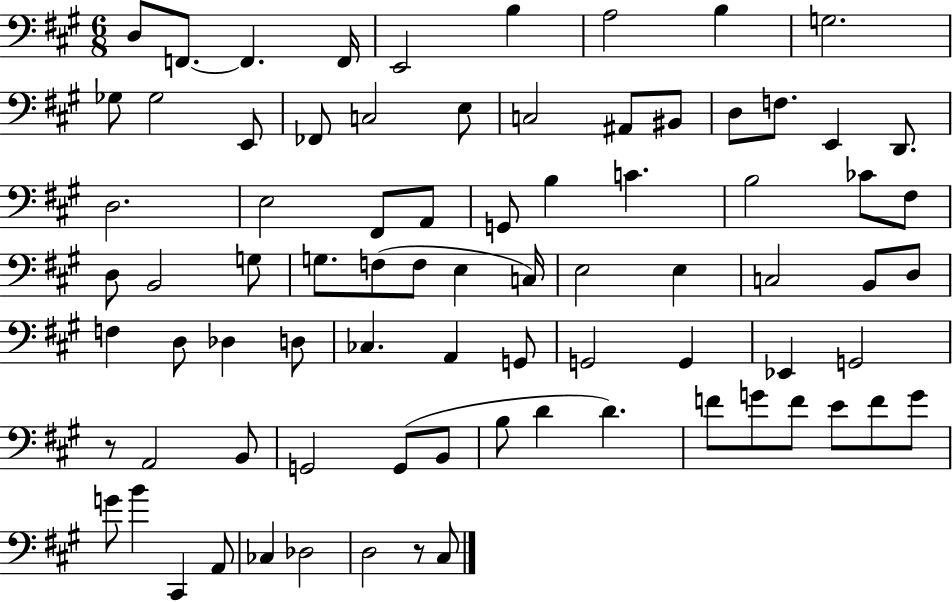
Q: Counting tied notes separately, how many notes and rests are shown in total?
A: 80